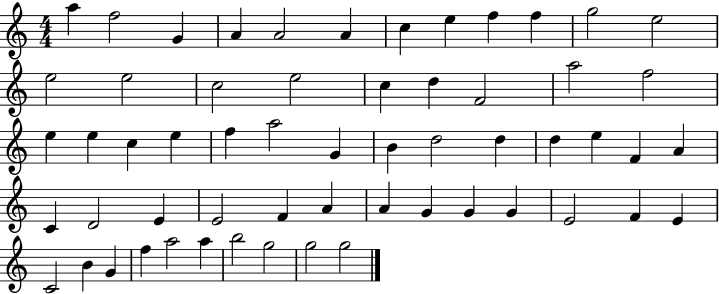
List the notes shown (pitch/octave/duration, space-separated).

A5/q F5/h G4/q A4/q A4/h A4/q C5/q E5/q F5/q F5/q G5/h E5/h E5/h E5/h C5/h E5/h C5/q D5/q F4/h A5/h F5/h E5/q E5/q C5/q E5/q F5/q A5/h G4/q B4/q D5/h D5/q D5/q E5/q F4/q A4/q C4/q D4/h E4/q E4/h F4/q A4/q A4/q G4/q G4/q G4/q E4/h F4/q E4/q C4/h B4/q G4/q F5/q A5/h A5/q B5/h G5/h G5/h G5/h